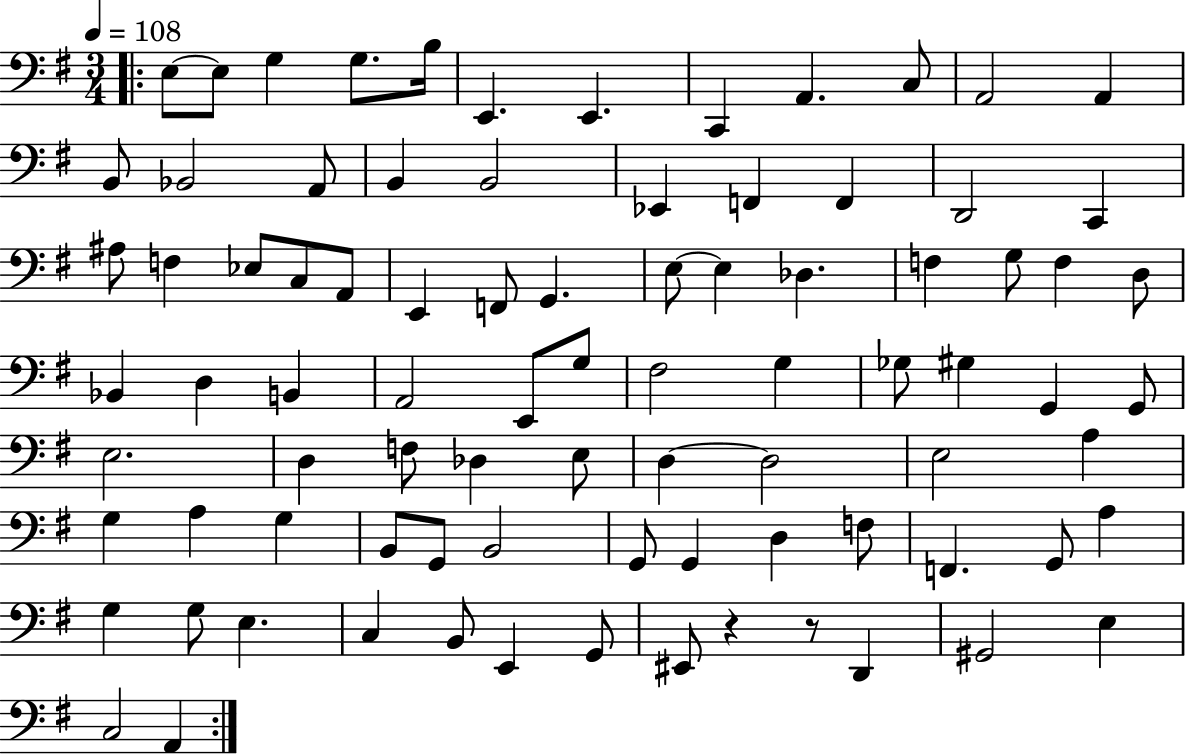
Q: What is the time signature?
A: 3/4